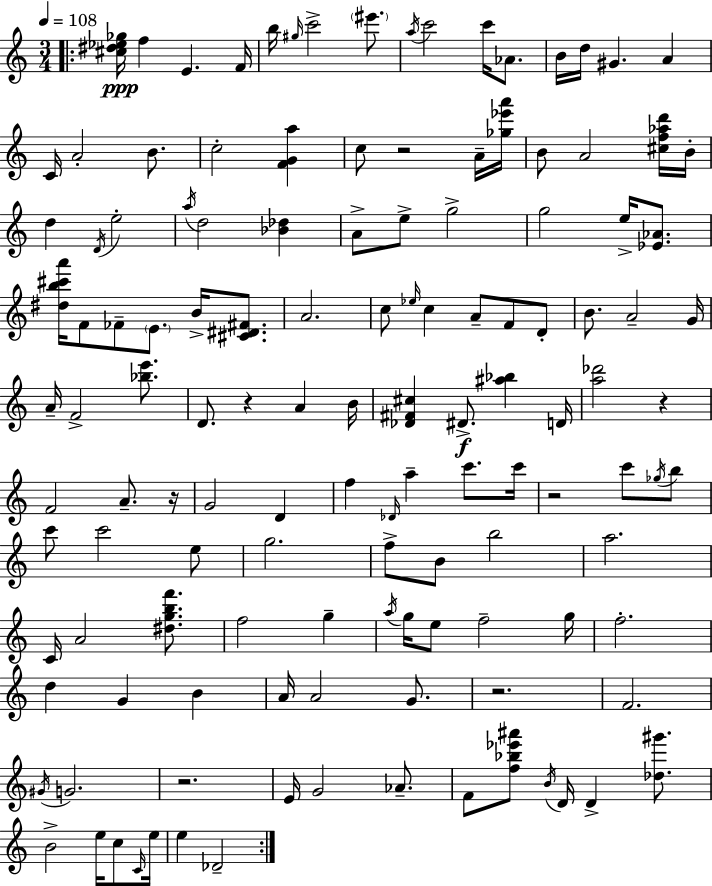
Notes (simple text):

[C#5,D#5,Eb5,Gb5]/s F5/q E4/q. F4/s B5/s {G#5/s} C6/h E#6/e. {A5/s} C6/h C6/s Ab4/e. B4/s D5/s G#4/q. A4/q C4/s A4/h B4/e. C5/h [F4,G4,A5]/q C5/e R/h A4/s [Gb5,Eb6,A6]/s B4/e A4/h [C#5,F5,Ab5,D6]/s B4/s D5/q {D4/s} E5/h {A5/s} D5/h [Bb4,Db5]/q A4/e E5/e G5/h G5/h E5/s [Eb4,Ab4]/e. [D#5,B5,C#6,A6]/s F4/e Fb4/e E4/e. B4/s [C#4,D#4,F#4]/e. A4/h. C5/e {Eb5/s} C5/q A4/e F4/e D4/e B4/e. A4/h G4/s A4/s F4/h [Bb5,E6]/e. D4/e. R/q A4/q B4/s [Db4,F#4,C#5]/q D#4/e. [A#5,Bb5]/q D4/s [A5,Db6]/h R/q F4/h A4/e. R/s G4/h D4/q F5/q {Db4/s} A5/q C6/e. C6/s R/h C6/e {Gb5/s} B5/e C6/e C6/h E5/e G5/h. F5/e B4/e B5/h A5/h. C4/s A4/h [D#5,G5,B5,F6]/e. F5/h G5/q {A5/s} G5/s E5/e F5/h G5/s F5/h. D5/q G4/q B4/q A4/s A4/h G4/e. R/h. F4/h. {G#4/s} G4/h. R/h. E4/s G4/h Ab4/e. F4/e [F5,Bb5,Eb6,A#6]/e {B4/s} D4/s D4/q [Db5,G#6]/e. B4/h E5/s C5/e {C4/s} E5/s E5/q Db4/h